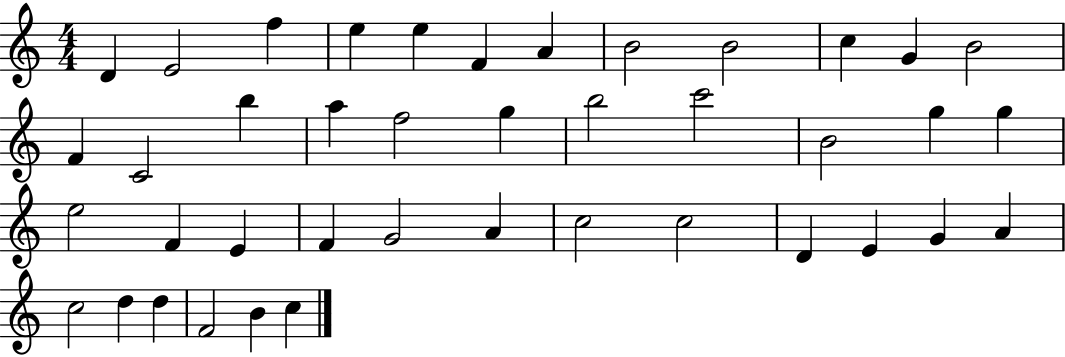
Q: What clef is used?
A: treble